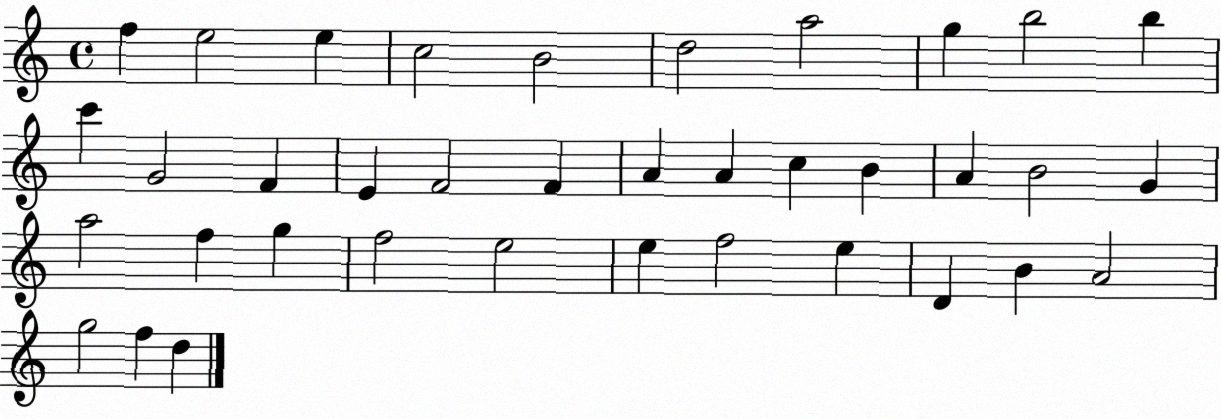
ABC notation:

X:1
T:
M:C
L:1/8
K:C
f2 e4 e2 | c4 B4 | d4 a4 | g2 b4 b2 |
c'2 G4 F2 | E2 F4 F2 | A2 A2 c2 B2 | A2 B4 G2 |
a4 f2 g2 | f4 e4 | e2 f4 e2 | D2 B2 A4 |
g4 f2 d2 |]